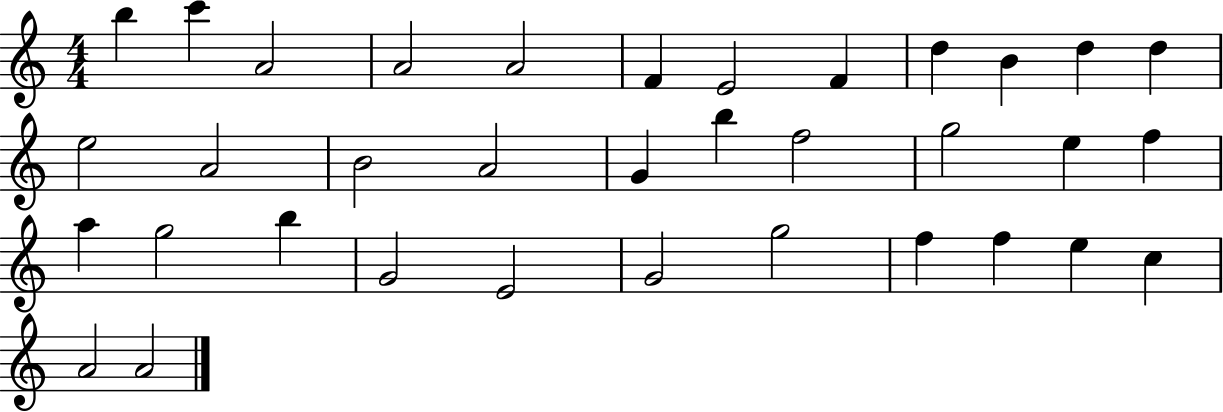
X:1
T:
M:4/4
L:1/8
K:C
b2 c'2 A4 | A4 A4 | F2 E4 F2 | d2 B2 d2 d2 |
e4 A4 | B4 A4 | G2 b2 f4 | g4 e2 f2 |
a2 g4 b2 | G4 E4 | G4 g4 | f2 f2 e2 c2 |
A4 A4 |]